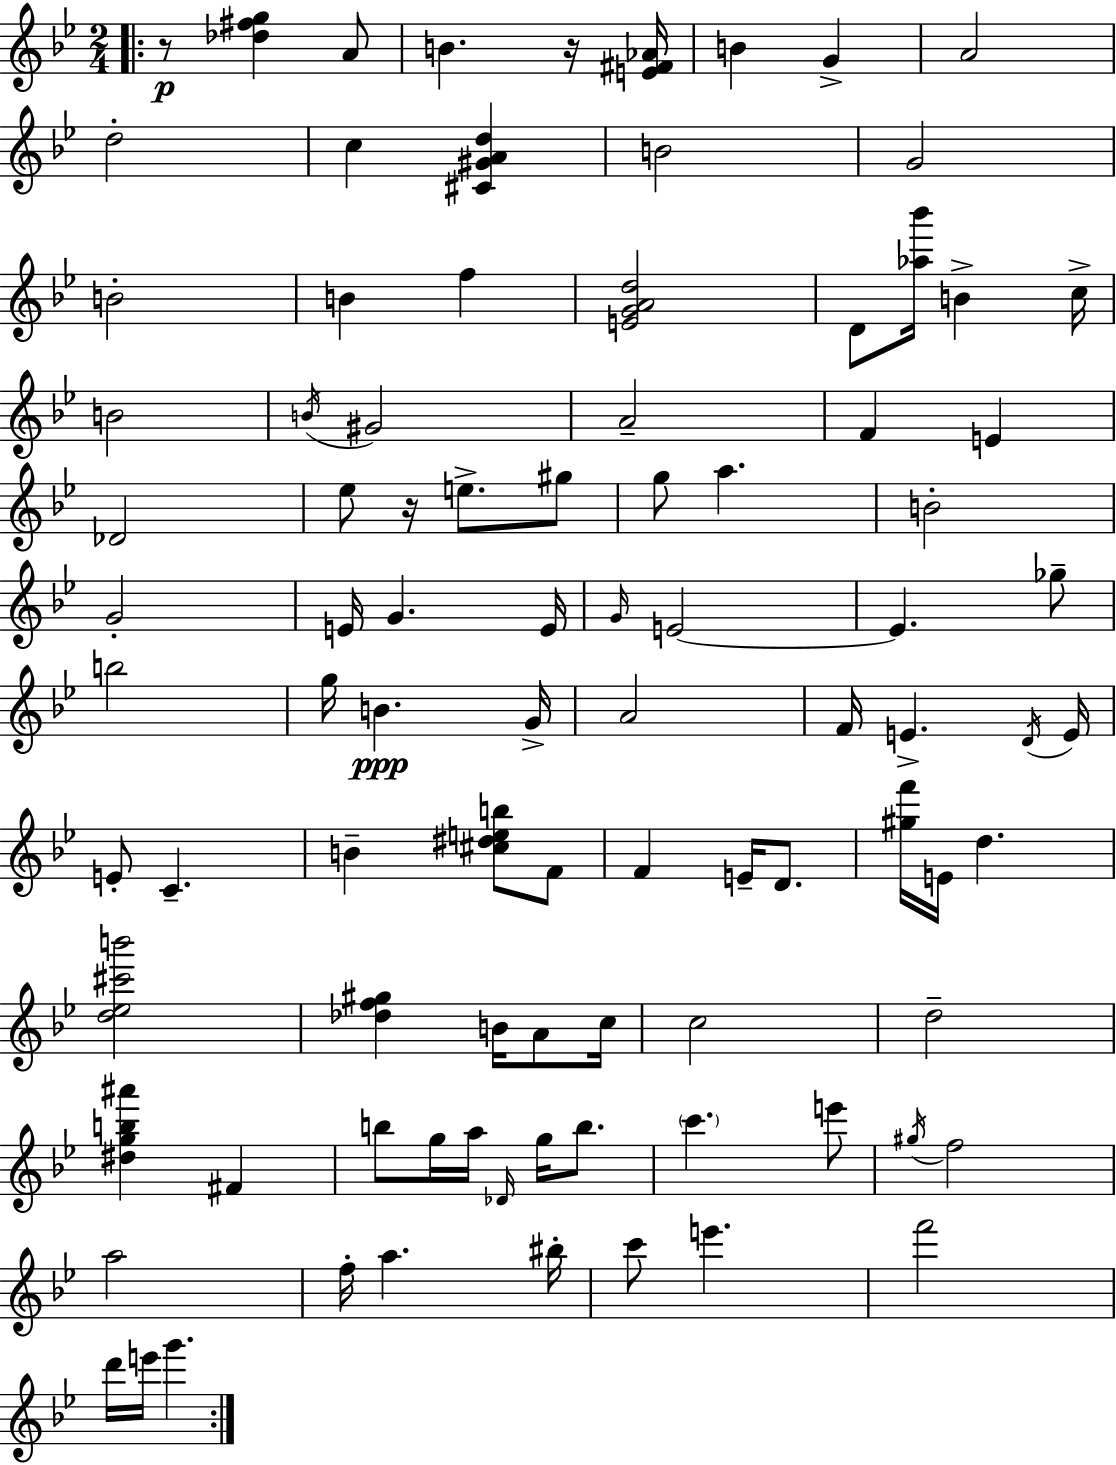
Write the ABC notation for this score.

X:1
T:
M:2/4
L:1/8
K:Bb
|: !p!z [_d^fg]2 A | =B3 z/2 [=E^F_A]/2 | =B2 !accent!G2 | A4 |
.d4 | c2 [^C^GAd]2 | =B4 | G4 |
.=B4 | =B2 f2 | [=EGAd]4 | D [_ab']/2 !accent!=B2 !accent!c/2 |
=B4 | {/=B/2} ^G4 | !tenuto!A4 | F2 =E2 |
_D4 | e z/2 !accent!=e3/2 ^g | g a3 | .=B4 |
.G4 | =E/2 G3 =E/2 | {G/2} =E4- | =E3 !tenuto!_g |
=b4 | g/2 !ppp!=B3 !accent!G/2 | A4 | F/2 !accent!=E3 {/D/2} =E/2 |
.=E !tenuto!C3 | !tenuto!=B2 [^c^d=e=b] F | F2 !tenuto!=E/2 D3/2 | [^gf']/2 =E/2 d3 |
[de^c'=b']4 | [_df^g]2 =B/2 A c/2 | c4 | !tenuto!d4 |
[^dg=b^a']2 ^F2 | =b g/2 a/2 {_D/2} g/2 =b3/2 | c'3 =e' | {/^g/2} f4 |
a4 | .f/2 a3 .^b/2 | c' =e'3 | f'4 |
d'/2 =e'/2 g'3 :|